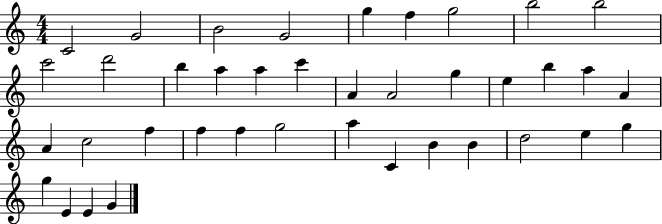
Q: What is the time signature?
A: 4/4